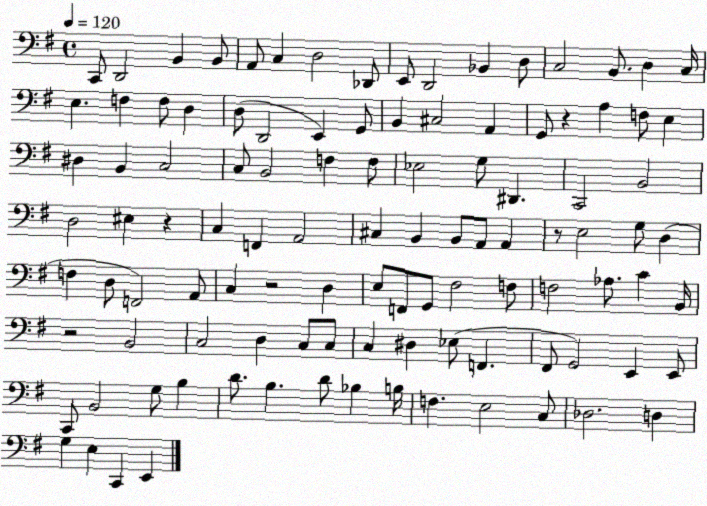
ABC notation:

X:1
T:
M:C
L:1/8
Q:1/4=120
K:G clef=bass
C,, D,,4 B,,2 B,, | A,, C,2 D,4 _D,, | E,, D,,4 _B,,2 D, | C,4 B,,3/2 D,2 C,/2 |
E,3 =F,2 =F, D,2 | (D, D,,4 E,,2) G,, | B,,2 ^C,4 A,,2 | G,, z2 A,2 =F, E,2 |
^D,2 B,,2 C,4 | C, B,,4 =F,2 =F, | _E,4 G, ^D,,3 | C,,4 B,,4 |
D,4 ^E,2 z2 | C,2 =F,,2 A,,4 | ^C,2 B,,2 B,, A,, A,,2 | z E,4 G, (D,2 |
=F,2 D, =F,,4) A,, | C,2 z4 D,2 | E, =F,, G,, ^F,4 =F, | =F,4 _A,3/2 C2 B,,/2 |
z4 B,,4 | C,4 D,2 C, C, | C,2 ^D,2 (_E, =F,,3 | F,, G,,4) E,,2 E,, |
C,, B,,4 G, B,2 | D3/2 B,3 D _B,2 =B,/2 | =F,3 E,4 C, | _D,6 =D,2 |
G,2 E,2 C,,2 E,,2 |]